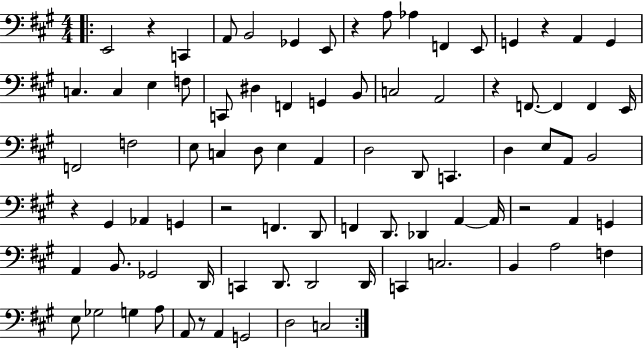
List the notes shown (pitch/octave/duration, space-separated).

E2/h R/q C2/q A2/e B2/h Gb2/q E2/e R/q A3/e Ab3/q F2/q E2/e G2/q R/q A2/q G2/q C3/q. C3/q E3/q F3/e C2/e D#3/q F2/q G2/q B2/e C3/h A2/h R/q F2/e. F2/q F2/q E2/s F2/h F3/h E3/e C3/q D3/e E3/q A2/q D3/h D2/e C2/q. D3/q E3/e A2/e B2/h R/q G#2/q Ab2/q G2/q R/h F2/q. D2/e F2/q D2/e. Db2/q A2/q A2/s R/h A2/q G2/q A2/q B2/e. Gb2/h D2/s C2/q D2/e. D2/h D2/s C2/q C3/h. B2/q A3/h F3/q E3/e Gb3/h G3/q A3/e A2/e R/e A2/q G2/h D3/h C3/h